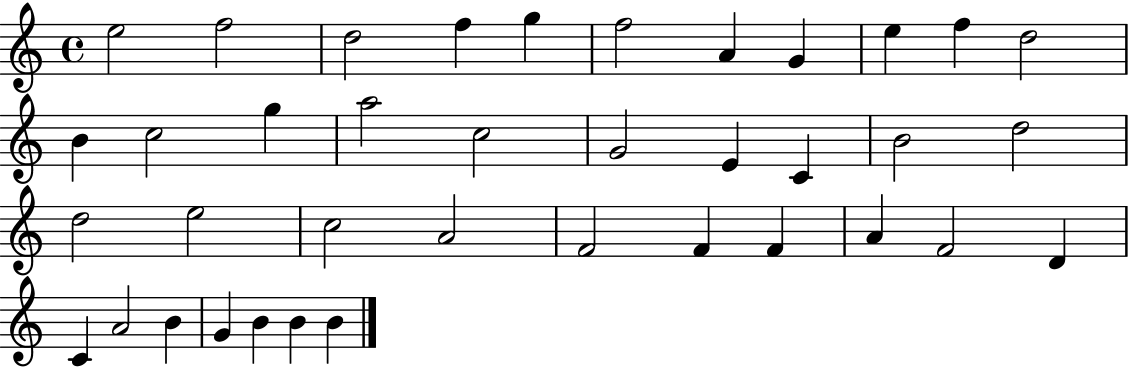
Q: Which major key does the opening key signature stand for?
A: C major